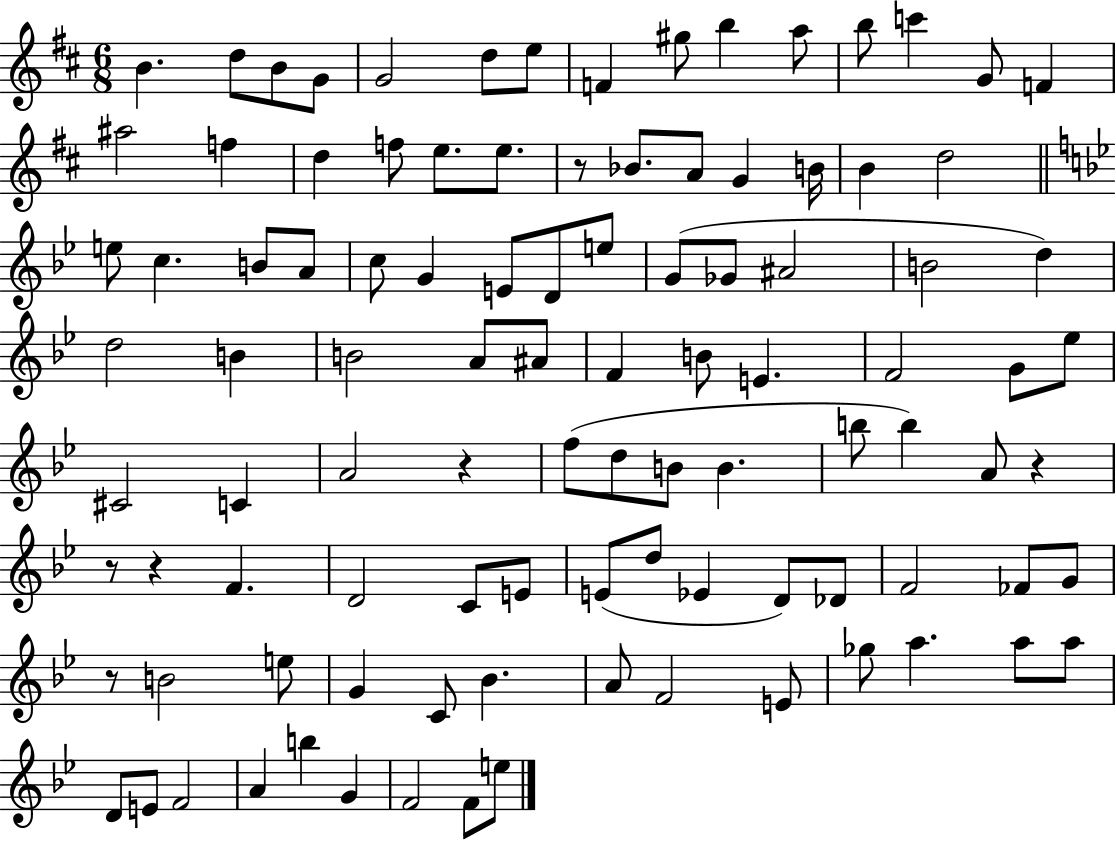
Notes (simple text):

B4/q. D5/e B4/e G4/e G4/h D5/e E5/e F4/q G#5/e B5/q A5/e B5/e C6/q G4/e F4/q A#5/h F5/q D5/q F5/e E5/e. E5/e. R/e Bb4/e. A4/e G4/q B4/s B4/q D5/h E5/e C5/q. B4/e A4/e C5/e G4/q E4/e D4/e E5/e G4/e Gb4/e A#4/h B4/h D5/q D5/h B4/q B4/h A4/e A#4/e F4/q B4/e E4/q. F4/h G4/e Eb5/e C#4/h C4/q A4/h R/q F5/e D5/e B4/e B4/q. B5/e B5/q A4/e R/q R/e R/q F4/q. D4/h C4/e E4/e E4/e D5/e Eb4/q D4/e Db4/e F4/h Fb4/e G4/e R/e B4/h E5/e G4/q C4/e Bb4/q. A4/e F4/h E4/e Gb5/e A5/q. A5/e A5/e D4/e E4/e F4/h A4/q B5/q G4/q F4/h F4/e E5/e